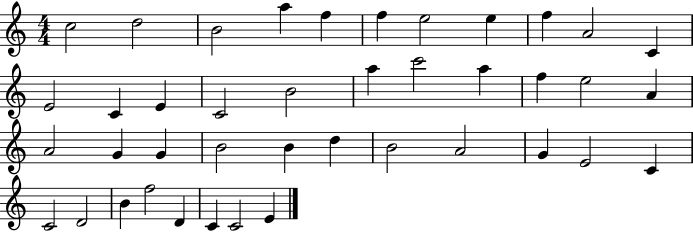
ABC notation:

X:1
T:
M:4/4
L:1/8
K:C
c4 d4 | B4 a2 f2 | f2 e4 e2 | f2 A4 C2 |
E4 C2 E2 | C4 B4 | a2 c'4 a2 | f2 e4 A2 |
A4 G2 G2 | B4 B2 d2 | B4 A4 | G2 E4 C2 |
C4 D4 | B2 f4 D2 | C2 C4 E2 |]